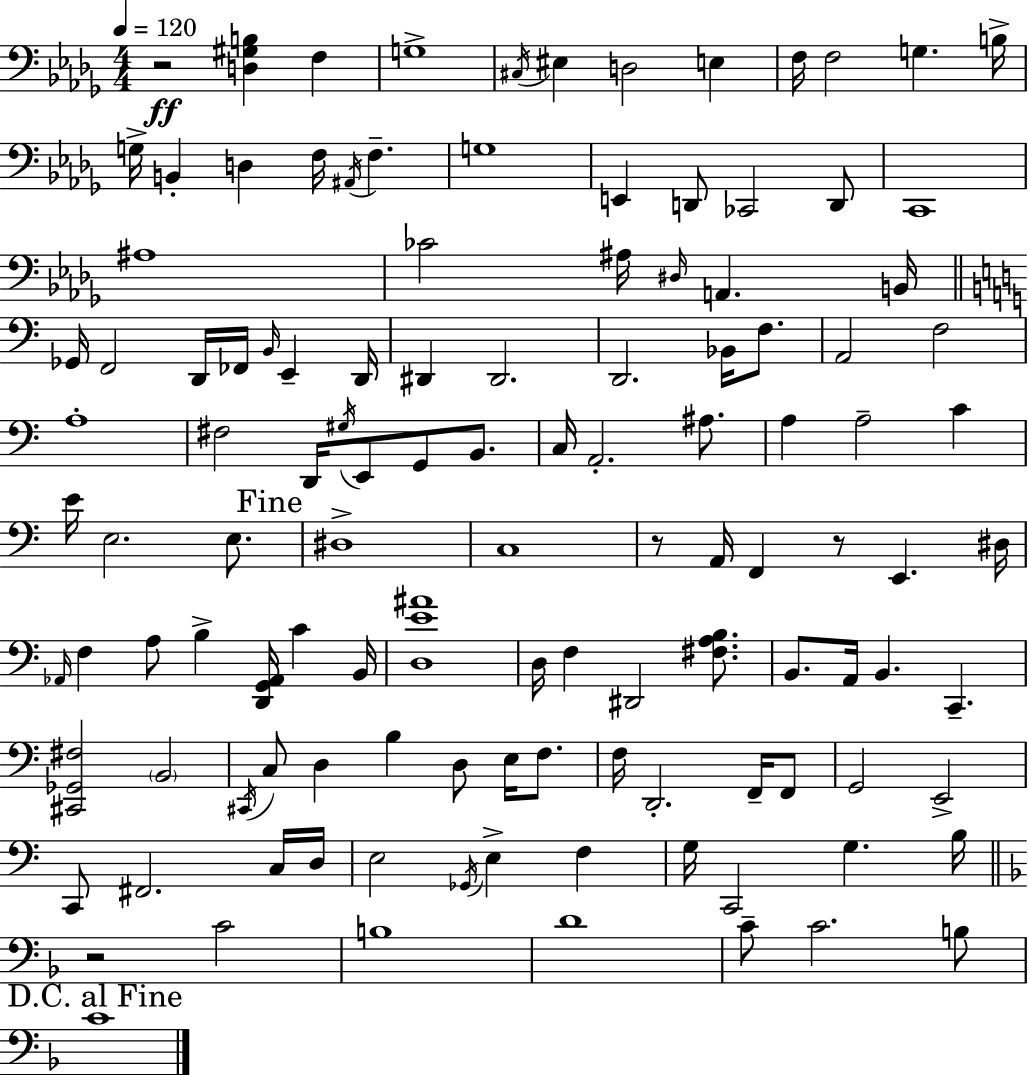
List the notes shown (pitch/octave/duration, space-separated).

R/h [D3,G#3,B3]/q F3/q G3/w {C#3/s} E#3/q D3/h E3/q F3/s F3/h G3/q. B3/s G3/s B2/q D3/q F3/s {A#2/s} F3/q. G3/w E2/q D2/e Cb2/h D2/e C2/w A#3/w Cb4/h A#3/s {D#3/s} A2/q. B2/s Gb2/s F2/h D2/s Fb2/s {B2/s} E2/q D2/s D#2/q D#2/h. D2/h. Bb2/s F3/e. A2/h F3/h A3/w F#3/h D2/s {G#3/s} E2/e G2/e B2/e. C3/s A2/h. A#3/e. A3/q A3/h C4/q E4/s E3/h. E3/e. D#3/w C3/w R/e A2/s F2/q R/e E2/q. D#3/s {Ab2/s} F3/q A3/e B3/q [D2,G2,Ab2]/s C4/q B2/s [D3,E4,A#4]/w D3/s F3/q D#2/h [F#3,A3,B3]/e. B2/e. A2/s B2/q. C2/q. [C#2,Gb2,F#3]/h B2/h {C#2/s} C3/e D3/q B3/q D3/e E3/s F3/e. F3/s D2/h. F2/s F2/e G2/h E2/h C2/e F#2/h. C3/s D3/s E3/h {Gb2/s} E3/q F3/q G3/s C2/h G3/q. B3/s R/h C4/h B3/w D4/w C4/e C4/h. B3/e C4/w